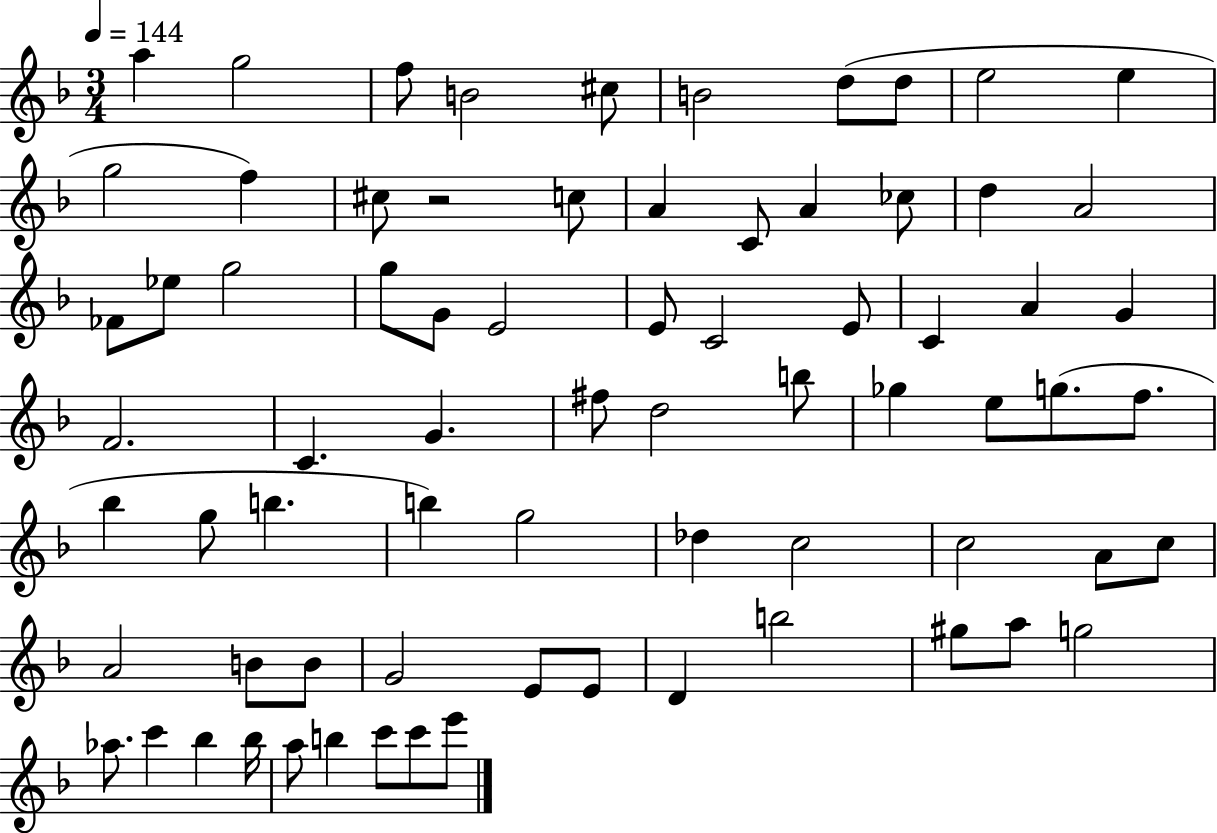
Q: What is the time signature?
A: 3/4